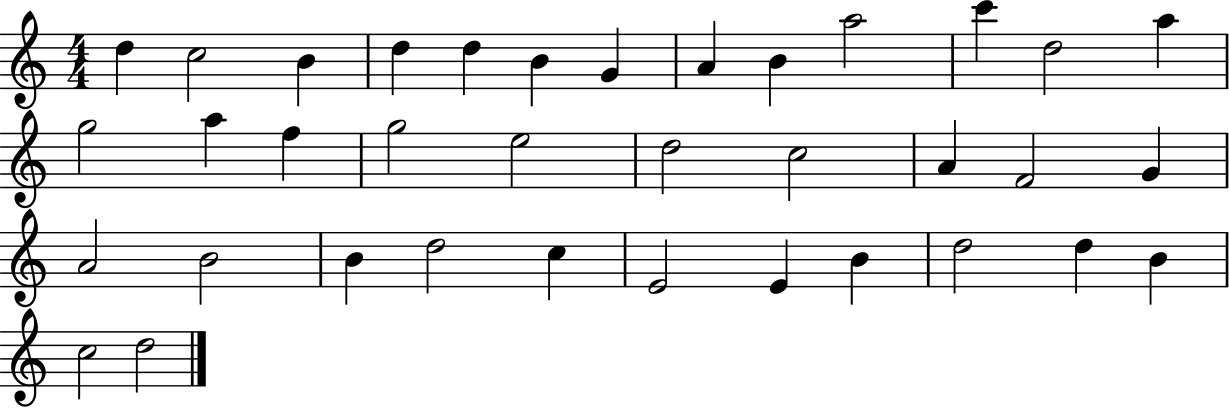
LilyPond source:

{
  \clef treble
  \numericTimeSignature
  \time 4/4
  \key c \major
  d''4 c''2 b'4 | d''4 d''4 b'4 g'4 | a'4 b'4 a''2 | c'''4 d''2 a''4 | \break g''2 a''4 f''4 | g''2 e''2 | d''2 c''2 | a'4 f'2 g'4 | \break a'2 b'2 | b'4 d''2 c''4 | e'2 e'4 b'4 | d''2 d''4 b'4 | \break c''2 d''2 | \bar "|."
}